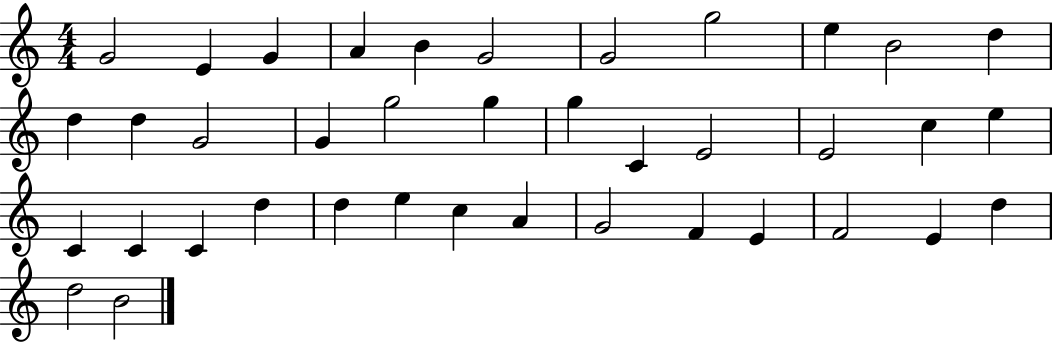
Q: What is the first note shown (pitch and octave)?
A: G4